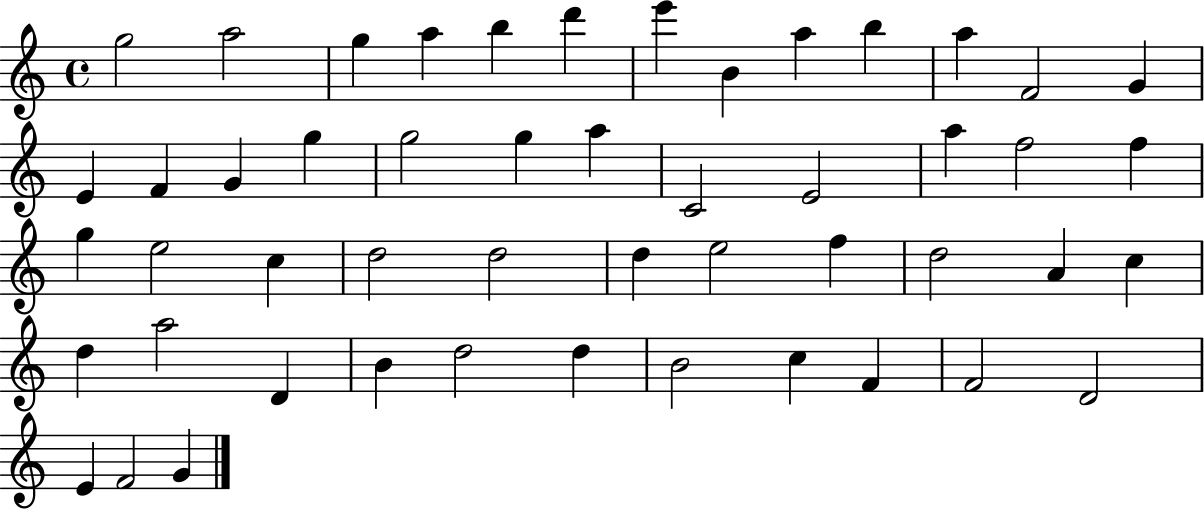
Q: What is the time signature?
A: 4/4